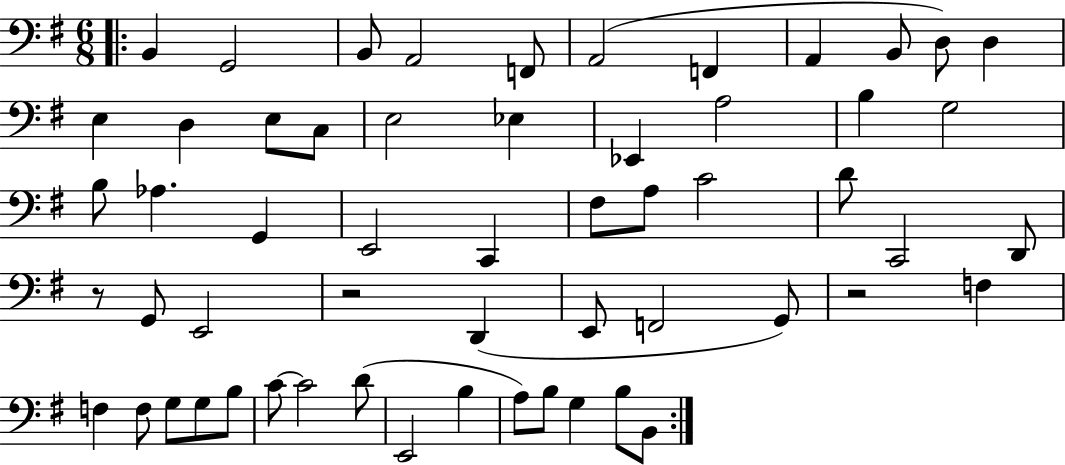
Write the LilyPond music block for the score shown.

{
  \clef bass
  \numericTimeSignature
  \time 6/8
  \key g \major
  \repeat volta 2 { \bar ".|:" b,4 g,2 | b,8 a,2 f,8 | a,2( f,4 | a,4 b,8 d8) d4 | \break e4 d4 e8 c8 | e2 ees4 | ees,4 a2 | b4 g2 | \break b8 aes4. g,4 | e,2 c,4 | fis8 a8 c'2 | d'8 c,2 d,8 | \break r8 g,8 e,2 | r2 d,4( | e,8 f,2 g,8) | r2 f4 | \break f4 f8 g8 g8 b8 | c'8~ c'2 d'8( | e,2 b4 | a8) b8 g4 b8 b,8 | \break }
}